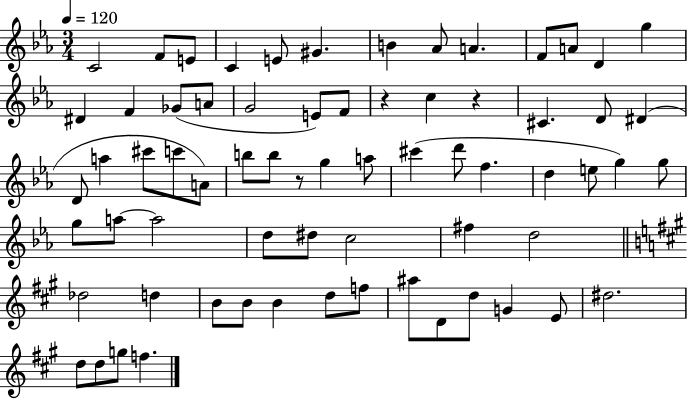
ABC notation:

X:1
T:
M:3/4
L:1/8
Q:1/4=120
K:Eb
C4 F =E | C2 =E ^G3 | =B2 A =A3 | F =A D2 g2 |
^D2 F2 (_G =A | G4 =E) F | z2 c2 z2 | ^C3 D (^D2 |
D =a2 ^c' =c' =A) | =b =b z g2 =a | (^c'2 d' f3 | d2 =e g2) g |
g =a- =a4 | d ^d c4 | ^f2 d4 ||
K:A
_d4 =d2 | B B B2 d =f | ^a D d =G2 E | ^d6 |
d d =g =f3 |]